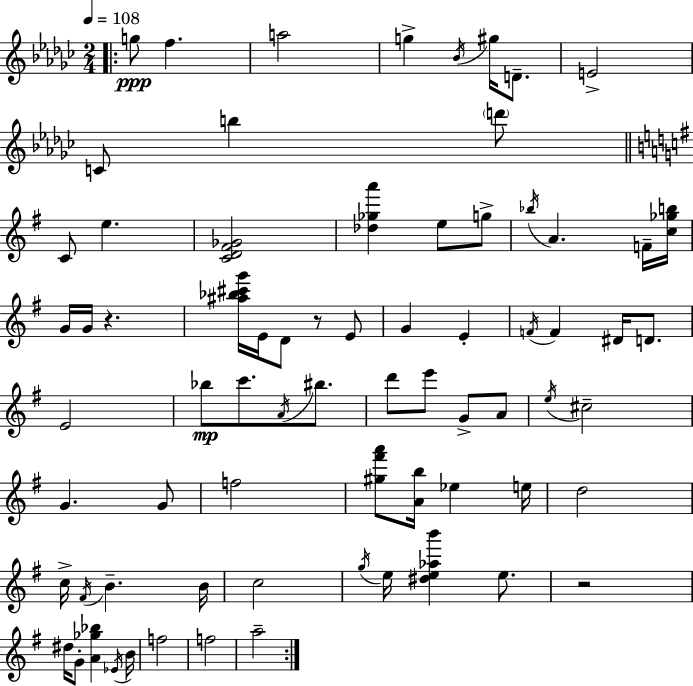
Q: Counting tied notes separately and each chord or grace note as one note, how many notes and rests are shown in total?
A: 72